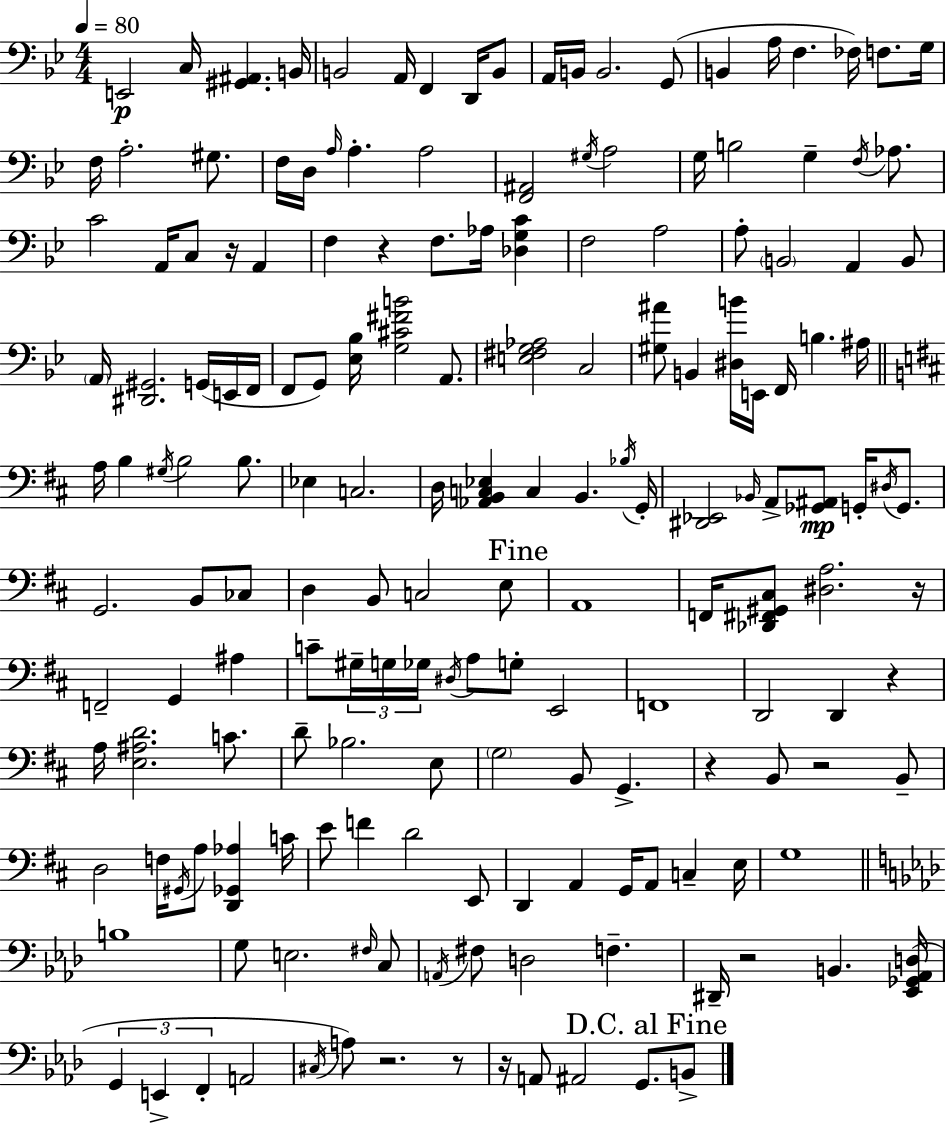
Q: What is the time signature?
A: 4/4